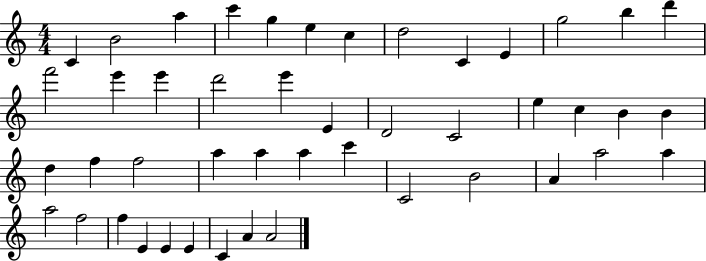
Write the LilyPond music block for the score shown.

{
  \clef treble
  \numericTimeSignature
  \time 4/4
  \key c \major
  c'4 b'2 a''4 | c'''4 g''4 e''4 c''4 | d''2 c'4 e'4 | g''2 b''4 d'''4 | \break f'''2 e'''4 e'''4 | d'''2 e'''4 e'4 | d'2 c'2 | e''4 c''4 b'4 b'4 | \break d''4 f''4 f''2 | a''4 a''4 a''4 c'''4 | c'2 b'2 | a'4 a''2 a''4 | \break a''2 f''2 | f''4 e'4 e'4 e'4 | c'4 a'4 a'2 | \bar "|."
}